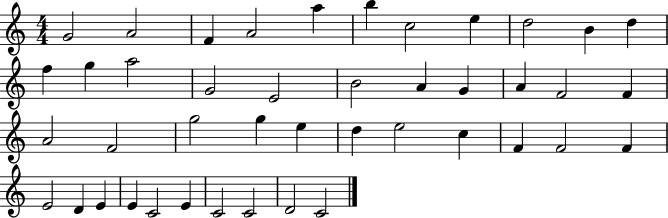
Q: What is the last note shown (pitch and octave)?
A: C4